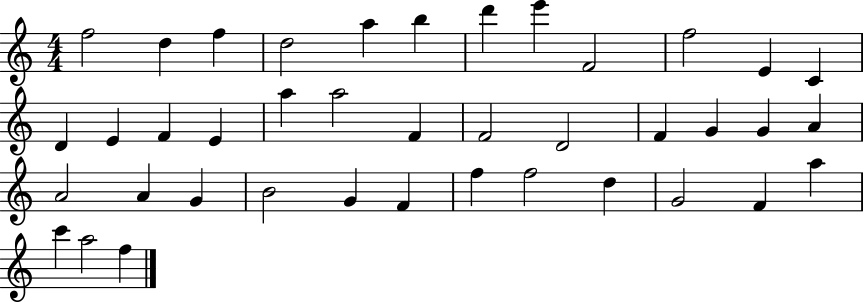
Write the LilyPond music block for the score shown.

{
  \clef treble
  \numericTimeSignature
  \time 4/4
  \key c \major
  f''2 d''4 f''4 | d''2 a''4 b''4 | d'''4 e'''4 f'2 | f''2 e'4 c'4 | \break d'4 e'4 f'4 e'4 | a''4 a''2 f'4 | f'2 d'2 | f'4 g'4 g'4 a'4 | \break a'2 a'4 g'4 | b'2 g'4 f'4 | f''4 f''2 d''4 | g'2 f'4 a''4 | \break c'''4 a''2 f''4 | \bar "|."
}